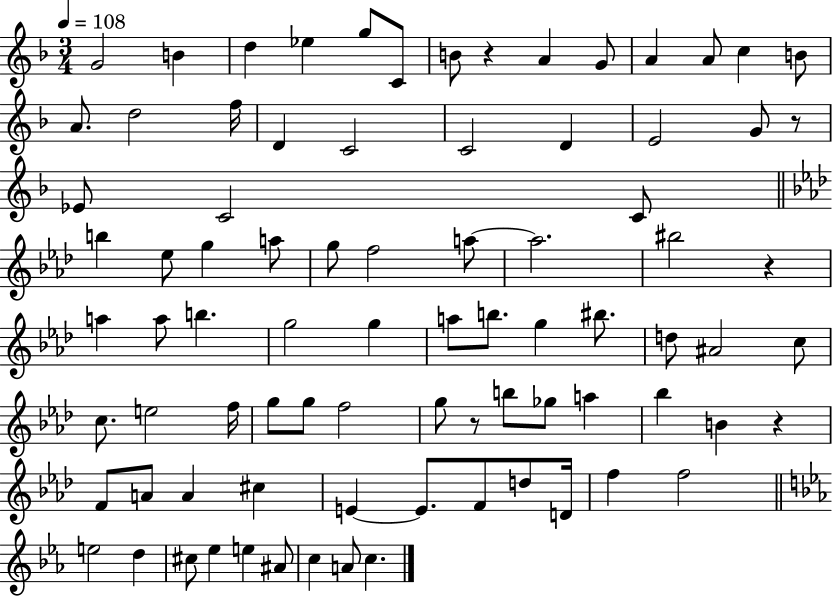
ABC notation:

X:1
T:
M:3/4
L:1/8
Q:1/4=108
K:F
G4 =B2 | d2 _e2 g C | =B z2 A2 G | A2 A c2 =B |
A3/2 d4 f/2 | D2 C4 | C4 D2 | E4 G z |
_E C4 C ||
K:Fm
=b2 e g2 =a | g f4 =a- | =a6 | ^b4 z2 |
=a2 =a =b3 | g4 g2 | =a =b3/2 g2 ^b3/2 | =d ^A4 c |
c3/2 =e4 f/2 | g g f4 | g z =b _g =a2 | b2 =B2 z2 |
F =A =A2 ^c2 | =E2- =E3/2 F =d =D/2 | f2 f4 ||
K:Cm
=e4 d2 | ^c e2 =e2 ^A | c2 =A c3 |]